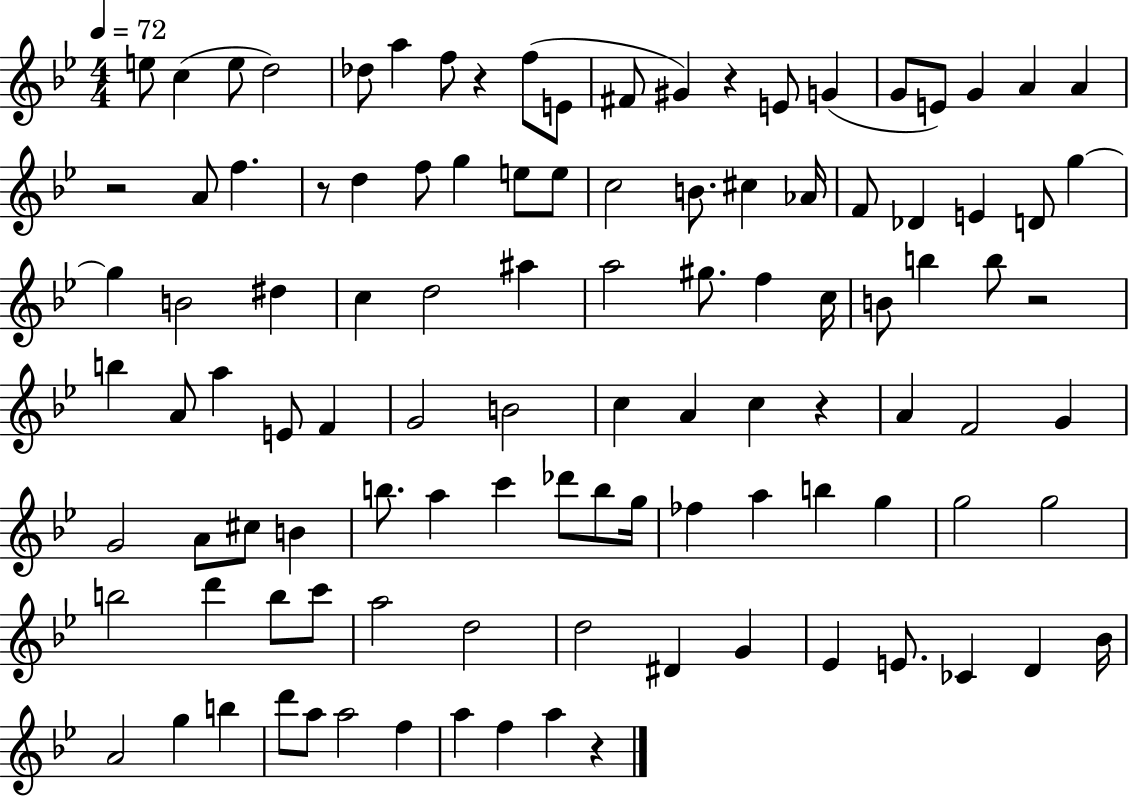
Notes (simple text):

E5/e C5/q E5/e D5/h Db5/e A5/q F5/e R/q F5/e E4/e F#4/e G#4/q R/q E4/e G4/q G4/e E4/e G4/q A4/q A4/q R/h A4/e F5/q. R/e D5/q F5/e G5/q E5/e E5/e C5/h B4/e. C#5/q Ab4/s F4/e Db4/q E4/q D4/e G5/q G5/q B4/h D#5/q C5/q D5/h A#5/q A5/h G#5/e. F5/q C5/s B4/e B5/q B5/e R/h B5/q A4/e A5/q E4/e F4/q G4/h B4/h C5/q A4/q C5/q R/q A4/q F4/h G4/q G4/h A4/e C#5/e B4/q B5/e. A5/q C6/q Db6/e B5/e G5/s Fb5/q A5/q B5/q G5/q G5/h G5/h B5/h D6/q B5/e C6/e A5/h D5/h D5/h D#4/q G4/q Eb4/q E4/e. Cb4/q D4/q Bb4/s A4/h G5/q B5/q D6/e A5/e A5/h F5/q A5/q F5/q A5/q R/q